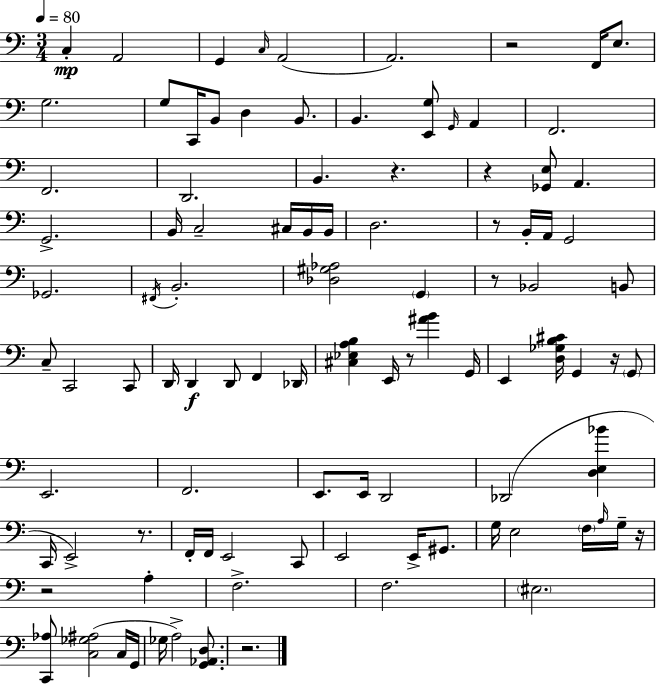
{
  \clef bass
  \numericTimeSignature
  \time 3/4
  \key c \major
  \tempo 4 = 80
  c4-.\mp a,2 | g,4 \grace { c16 }( a,2 | a,2.) | r2 f,16 e8. | \break g2. | g8 c,16 b,8 d4 b,8. | b,4. <e, g>8 \grace { g,16 } a,4 | f,2. | \break f,2. | d,2. | b,4. r4. | r4 <ges, e>8 a,4. | \break g,2.-> | b,16 c2-- cis16 b,16 b,16 | d2. | r8 b,16-. a,16 g,2 | \break ges,2. | \acciaccatura { fis,16 } b,2.-. | <des gis aes>2 \parenthesize g,4 | r8 bes,2 b,8 | \break c8-- c,2 c,8 | d,16 d,4\f d,8 f,4 des,16 | <cis ees a b>4 e,16 r8 <ais' b'>4 g,16 | e,4 <d ges b cis'>16 g,4 r16 \parenthesize g,8 | \break e,2. | f,2. | e,8. e,16 d,2 | des,2( <d e bes'>4 | \break c,16 e,2->) r8. | f,16-. f,16 e,2 c,8 | e,2 e,16-> gis,8. | g16 e2 \parenthesize f16 \grace { a16 } g16-- r16 | \break r2 a4-. | f2.-> | f2. | \parenthesize eis2. | \break <c, aes>8 <c ges ais>2( c16 g,16 | ges16 a2->) <g, aes, d>8. | r2. | \bar "|."
}